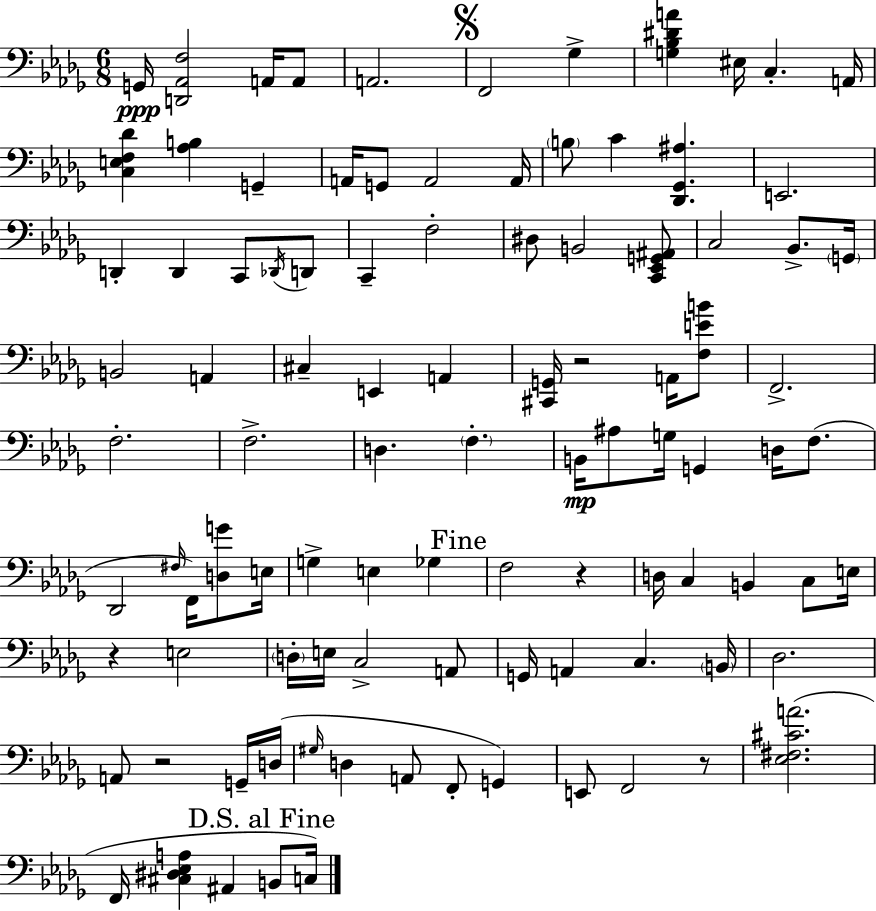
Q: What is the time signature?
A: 6/8